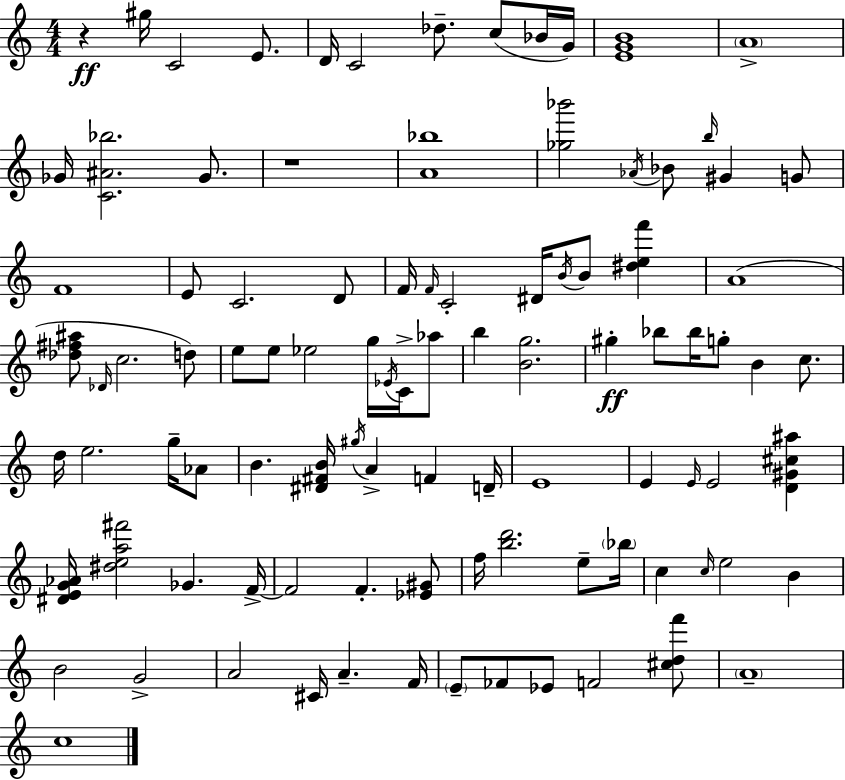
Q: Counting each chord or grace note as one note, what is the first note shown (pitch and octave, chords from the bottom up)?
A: G#5